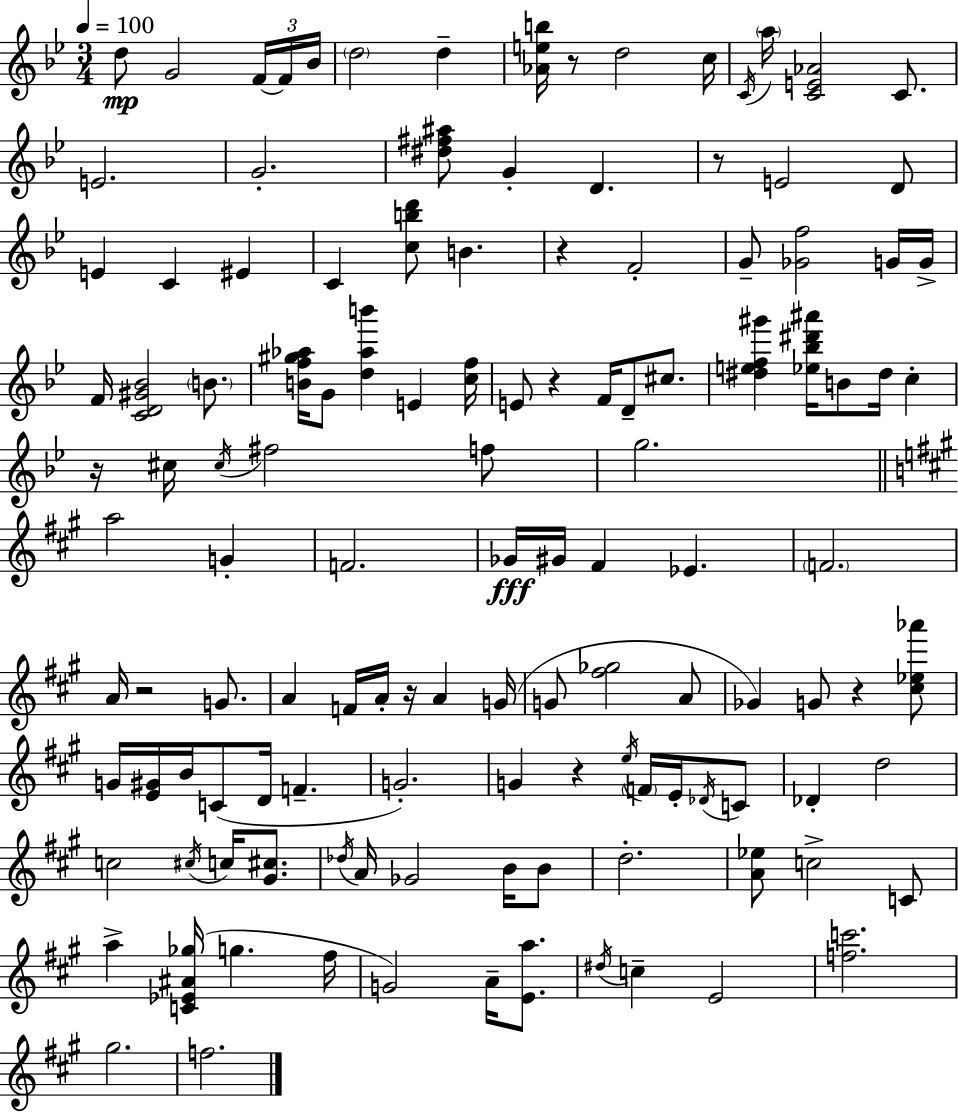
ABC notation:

X:1
T:
M:3/4
L:1/8
Q:1/4=100
K:Bb
!mp!d G4 (3F/2- F/2 B/2 | d4 !tenuto!d2 | [_A=e=b]/2 z d4 c/2 | {/C/2} a/2 [C=E_A]4 C3/2 |
=E6 | .G6 | [^d^f^a] .G2 =D3 | z =E4 D |
=E2 C2 ^E2 | C2 [c=bd'] =B3 | z2 .F4 | !tenuto!G [_Gf]4 =G/2 !accent!=G/2 |
F/2 [CD^GB]4 =B3/2 | [=Bf^g_a]/2 =G [d_a=b']2 =E2 [cf]/2 | =E z2 F/2 !tenuto!D ^c3/2 | [^d=ef^g']2 [_eb^d'^a']/2 =B ^d/2 .c2 |
z/2 ^c/2 {/^c/2} ^f4 =f | g6 ||
K:A
a4 .=G2 | =F6 | !fff!_G/2 ^G/2 F2 _E3 | =F6 |
A/2 z4 =G3/2 | A2 =F/2 .A/2 z/2 A2 (=G/2 | =G [f_g]4 A | _G2) =G z2 [c_e_a'] |
=G/2 [E^G]/2 B/2 (=C D/2 !tenuto!=F3 | .=G6) | =G2 z2 {/e/2} =F/2 .E/2 {/_D/2} =C | ._D2 =d4 |
=c4 {/^c/2} =c/2 [G^c]3/2 | {/_d/2} A/2 _G4 B/2 B | .d6 | [A_e] !accent!=c4 =C |
!accent!a2 ([=C_E^A_g]/2 =g3 f/2 | =G4) !tenuto!A/2 [Ea]3/2 | {/^d/2} !tenuto!=c2 E4 | [=f=c']6 |
g6 | =f6 |]